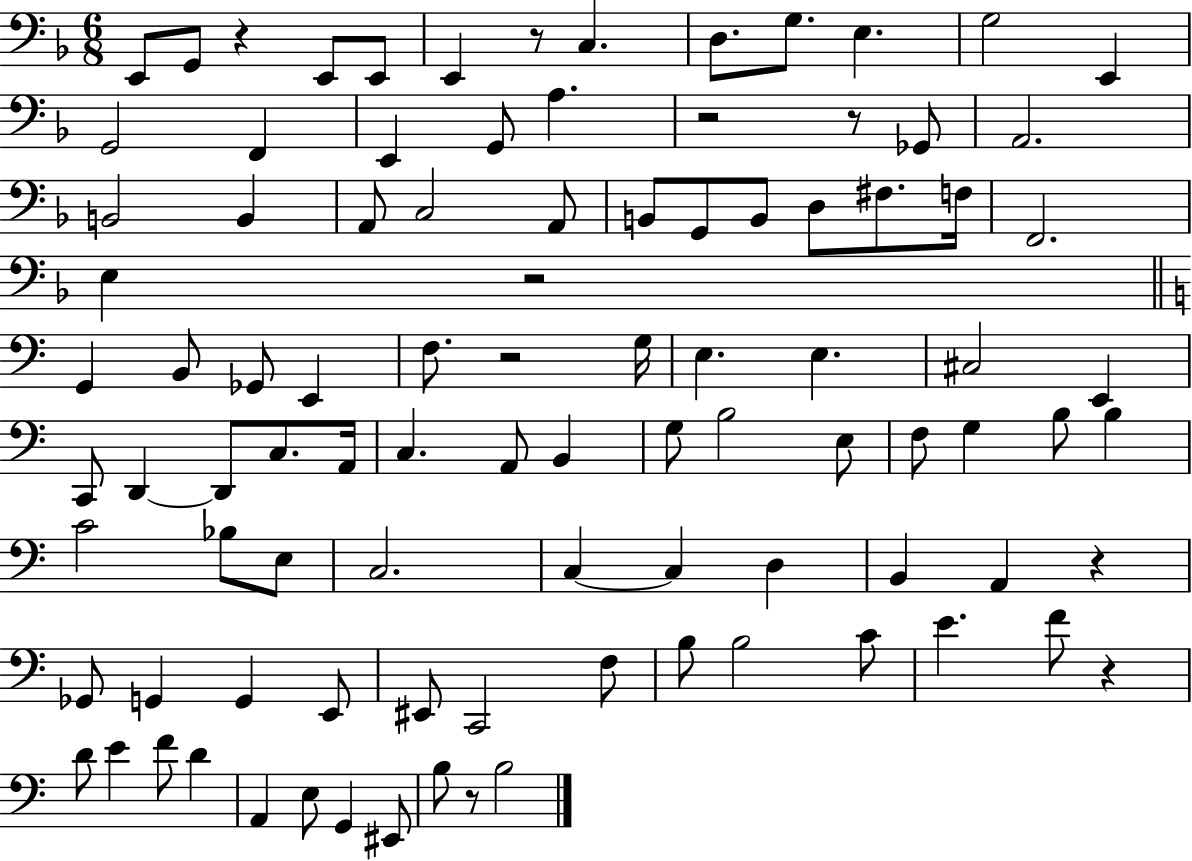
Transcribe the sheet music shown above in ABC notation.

X:1
T:
M:6/8
L:1/8
K:F clef=bass
E,, G,, z2 E,, E,, | E,,2 z C,3 | D,3/2 G,3/2 E,3 | G,4 E,,2 |
G,,4 F,,2 | E,,2 G,, A,3 | z4 z _G,, | A,,6 |
=B,,4 =B,,2 | A,, C,4 A,, | =B,, G,, =B,, D, ^F,3/2 =F,/2 | F,,6 |
E,2 z4 ||
K:C clef=bass
G,,2 B,, _G,, E,,2 | F,3/2 z4 G,/2 | E,3 E,3 | ^C,4 E,,2 |
C,, D,,2- D,, C,3/2 A,,/2 | C,3 A,, B,,2 | G, B,4 E, | F, G,2 B, B,2 |
C4 _B, E, | C,6 | C,2- C,2 D,2 | B,,2 A,,2 z2 |
_G,, =G,,2 =G,,2 E,, | ^E,, C,,4 F, | B, B,4 C | E3 F z2 |
D E2 F D2 | A,,2 E, G,,2 ^E,, | B, z B,4 |]